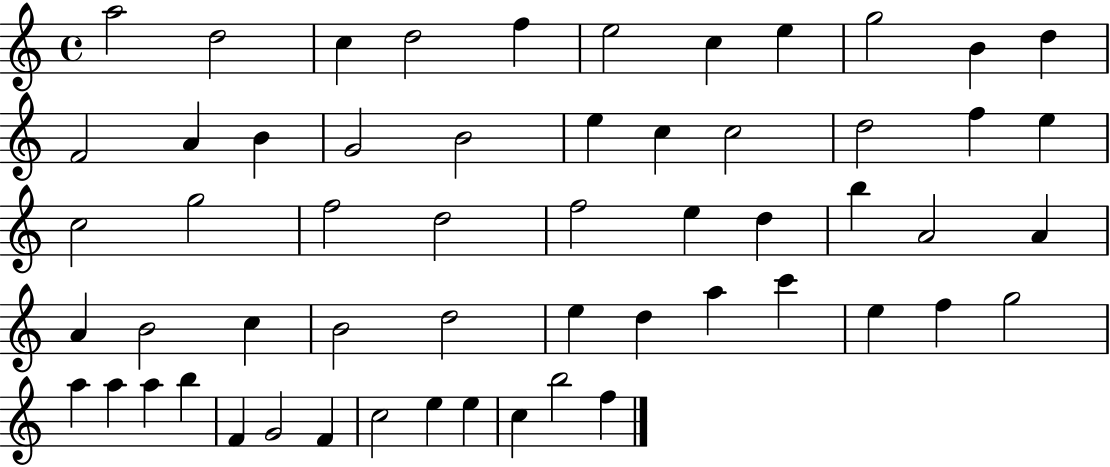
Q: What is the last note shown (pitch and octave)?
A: F5